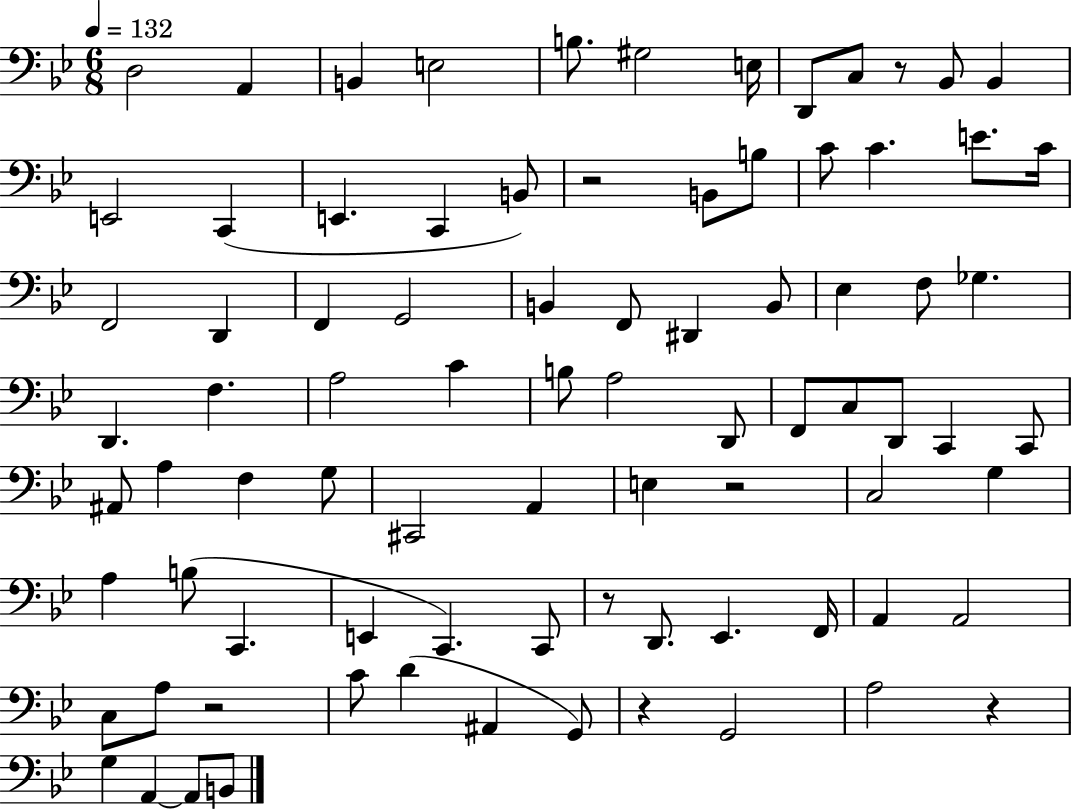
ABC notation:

X:1
T:
M:6/8
L:1/8
Q:1/4=132
K:Bb clef=bass
D,4 A,,2 | =B,,2 =E,4 | =B,3/2 ^G,4 =E,/2 | D,, C, z B,, B,,2 |
=E,,4 (C,,2 | =E,,3 C,,2 =B,,) | z4 =B,, =B, | C C3 =E3/2 C/2 |
F,,4 D,,2 | F,,2 G,,4 | =B,,2 F,, ^D,,2 =B,, | E,2 F, _G,3 |
D,,3 F,3 | A,4 C2 | =B, A,4 D,, | F,, C, D,, C,,2 C,, |
^A,, =A,2 F,2 G, | ^C,,4 A,,2 | =E,2 z4 | C,4 G,2 |
A,2 (=B, C,,3 | =E,,2 C,,3) C,, | z D,,3/2 E,,3 F,,/2 | A,,2 A,,4 |
C, A, z4 | C (D2 ^A,,2 G,,) | z2 G,,4 | A,4 z2 |
G,2 A,,2- A,, =B,, |]